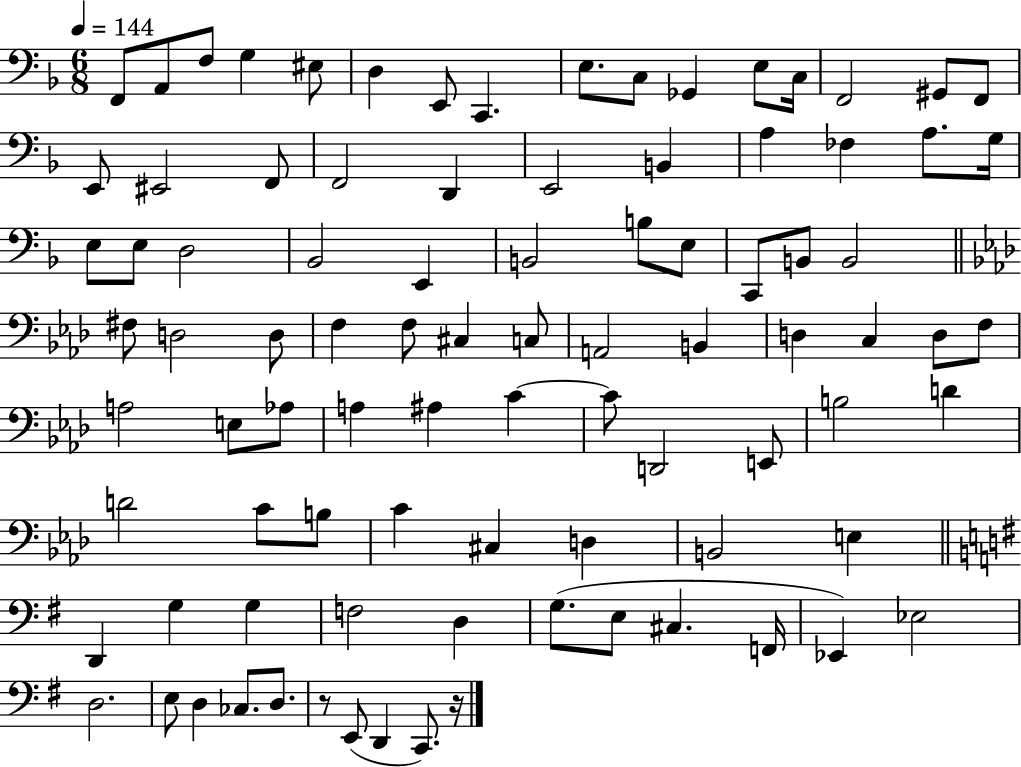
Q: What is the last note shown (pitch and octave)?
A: C2